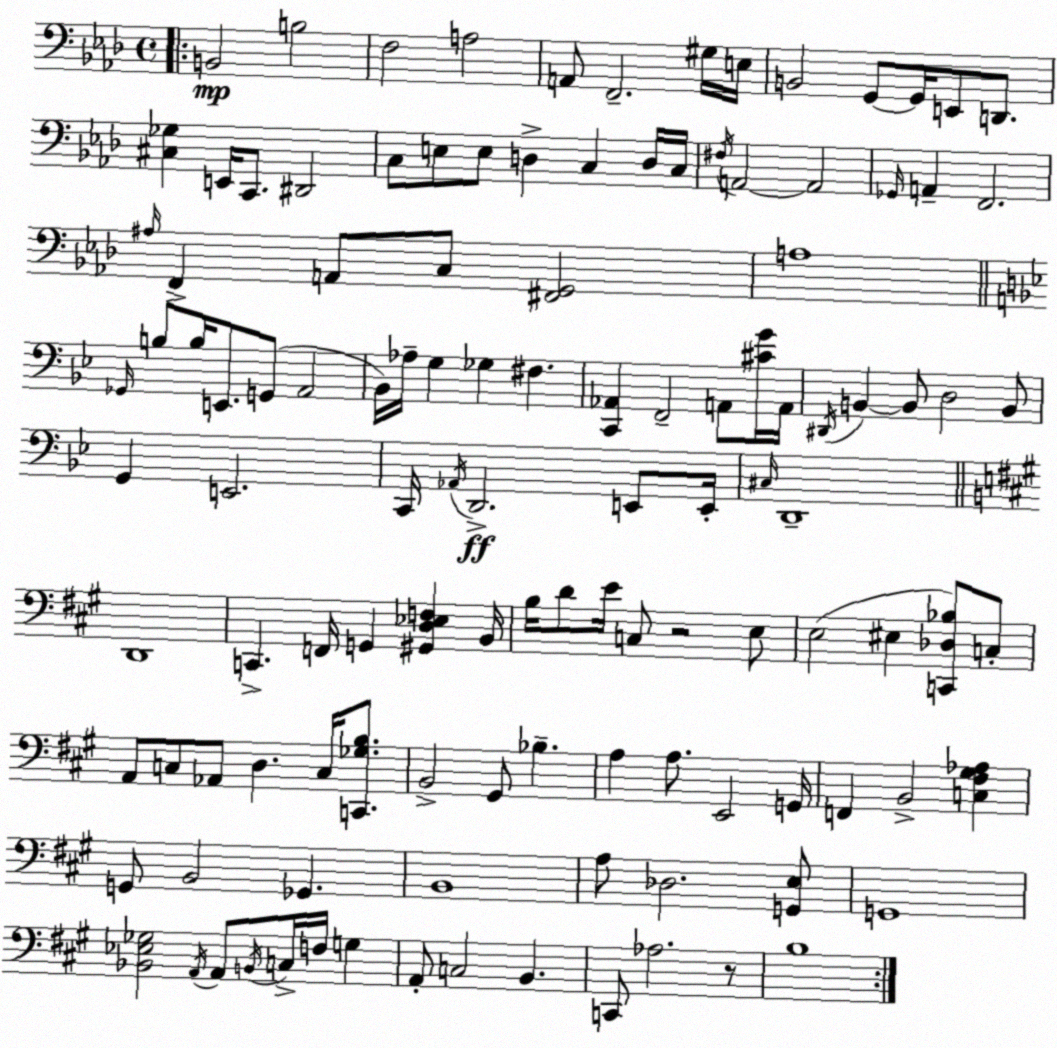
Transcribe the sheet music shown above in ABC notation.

X:1
T:
M:C
L:1/8
K:Ab clef=bass
|: !mp!=B,,4 =B,4 | F,4 =A,4 | =A,, !tenuto!F,,6 ^G,/2 =E,/2 | =B,,4 G,,- G,,/2 =E,, =D,,3/2 |
[^C,_G,]2 =E,,/2 =C,,3/2 ^D,,4 | C, =E, =E, !accent!=D,2 C,2 =D,/2 C,/2 | {/^F,/2} =A,,4- =A,,4 | {_G,,/2} !tenuto!=A,,2 F,,6 |
{^A,/2} !accent!F,,2 =A,, C, [^F,,G,,]4 | =A,8 ||
K:Gm clef=bass
{_G,,/2} =B, =B,/2 =E,,3/2 (=G,, A,,4 | B,,/2) !tenuto!_A,/2 G,2 _G,2 ^F,3 | [C,,_A,,]2 !tenuto!F,,4 =A,, [^CG]/2 =A,,/2 | {/^D,,/2} =B,,2- =B,, =D,4 =B,, |
G,,2 =E,,6 | C,,/2 {/_A,,/2} !ff!!accent!D,,6 =E,, .=E,,/2 | {^C,/2} !tenuto!D,,8 ||
K:A clef=bass
D,,8 | !accent!=C,,3 =F,,/2 =G,,2 [^G,,D,_E,=F,]2 B,,/2 | B,/2 D E/2 =C, z4 E, | (E,4 ^E,2 [=C,,_D,_B,]) .=C, |
A,, =C, _A,, D,3 =C,/2 [=C,,_G,B,]3/2 | !accent!B,,4 G,, !tenuto!_B,3 | A,2 A,3/2 E,,4 =G,,/2 | =F,,2 !accent!B,,4 [=C,^F,G,_A,]2 |
=G,, B,,4 _G,,3 | B,,8 | A, _D,6 [=G,,E,] | =G,,8 |
[_B,,_E,_G,]4 {/A,,/2} A,, {/=B,,/2} !accent!=C,/2 =F,/2 =G,2 | .A,, =C,4 B,,3 | =C,, _A,6 z | B,8 :|